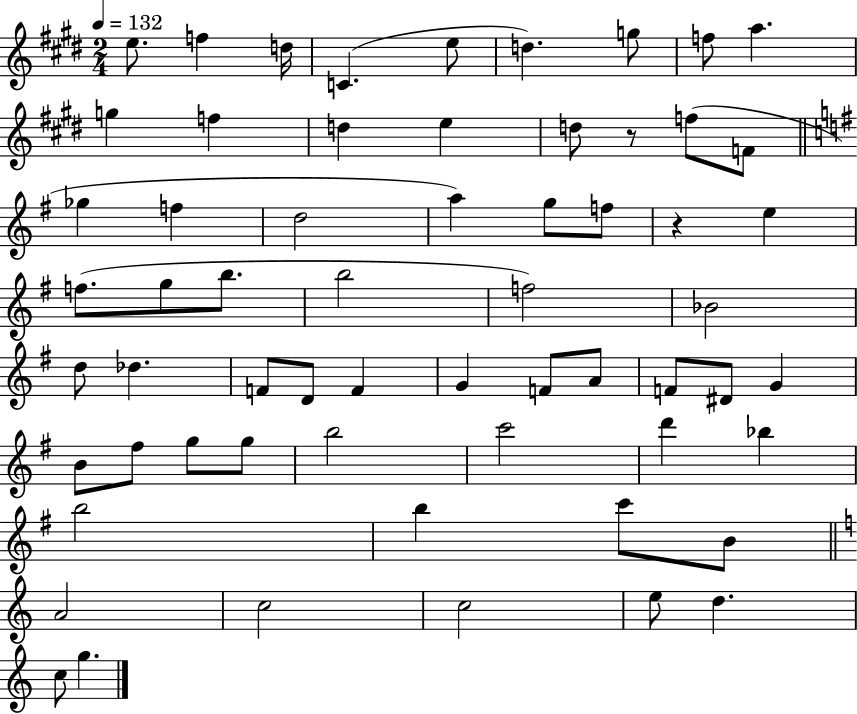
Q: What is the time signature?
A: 2/4